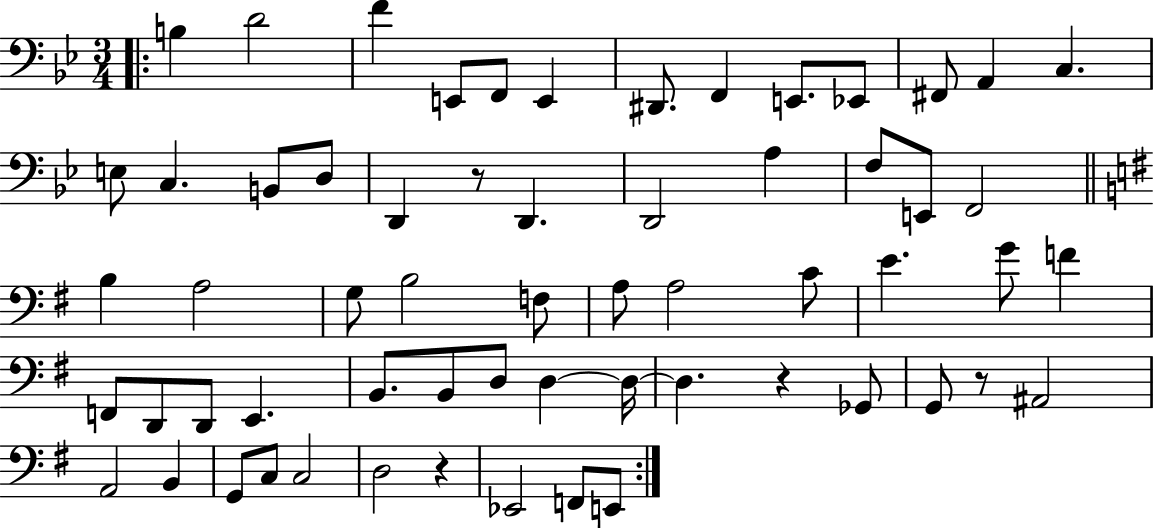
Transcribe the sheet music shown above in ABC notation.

X:1
T:
M:3/4
L:1/8
K:Bb clef=bass
|: =B,2 D4 | F2 =E,, F,, =E,,2 | ^D,,3/2 F,,2 =E,,3/2 _E,, | ^F,, A,,2 C,3 |
=E, C,3 =B,, D, | D,,2 z D,,3 | D,,4 A,2 | F, =E,, F,,4 ||
K:G clef=bass
B,2 A,4 | G, B,4 =F, | A, A,4 C | E3 G =F2 |
=F,, D,, D,, E,,3 | B,,3/2 B,, D, D,2- D,/2- | D,3 z2 _G,, | G,, z ^A,,4 |
A,,4 B,,2 | G,, C, C,4 | D,4 z2 | _E,,4 =F,, =E,, :|